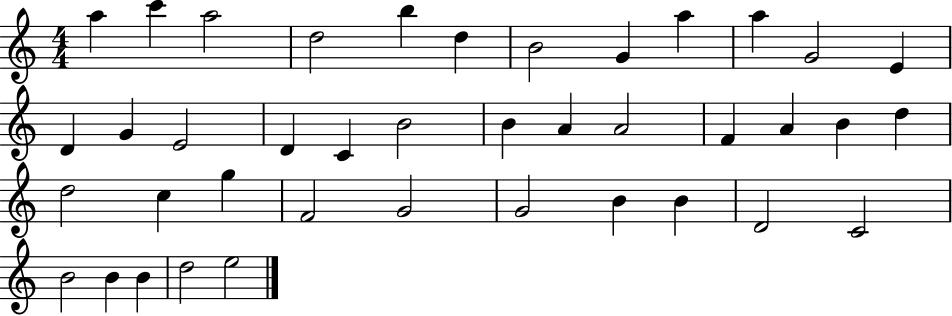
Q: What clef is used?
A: treble